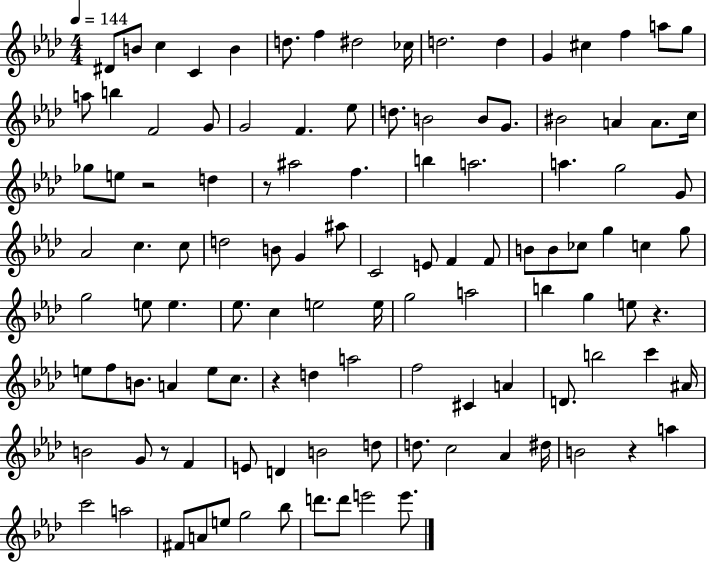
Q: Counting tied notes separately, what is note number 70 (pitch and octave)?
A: E5